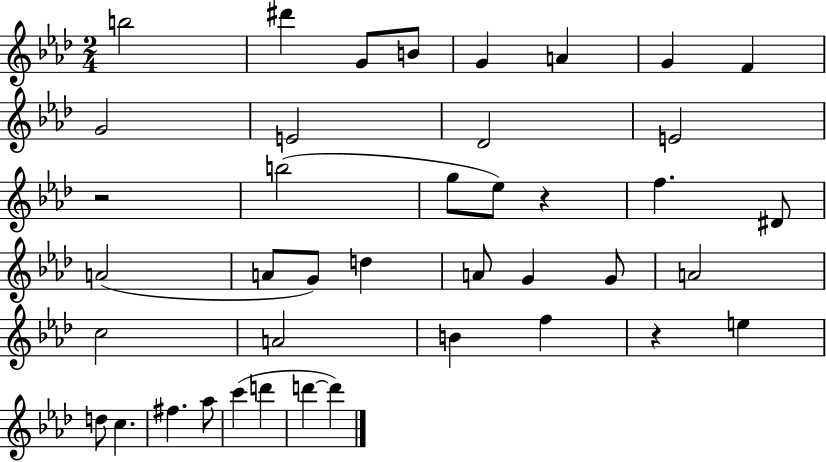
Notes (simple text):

B5/h D#6/q G4/e B4/e G4/q A4/q G4/q F4/q G4/h E4/h Db4/h E4/h R/h B5/h G5/e Eb5/e R/q F5/q. D#4/e A4/h A4/e G4/e D5/q A4/e G4/q G4/e A4/h C5/h A4/h B4/q F5/q R/q E5/q D5/e C5/q. F#5/q. Ab5/e C6/q D6/q D6/q D6/q